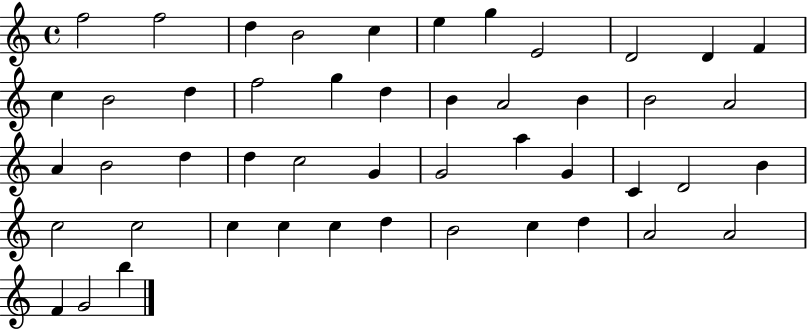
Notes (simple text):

F5/h F5/h D5/q B4/h C5/q E5/q G5/q E4/h D4/h D4/q F4/q C5/q B4/h D5/q F5/h G5/q D5/q B4/q A4/h B4/q B4/h A4/h A4/q B4/h D5/q D5/q C5/h G4/q G4/h A5/q G4/q C4/q D4/h B4/q C5/h C5/h C5/q C5/q C5/q D5/q B4/h C5/q D5/q A4/h A4/h F4/q G4/h B5/q